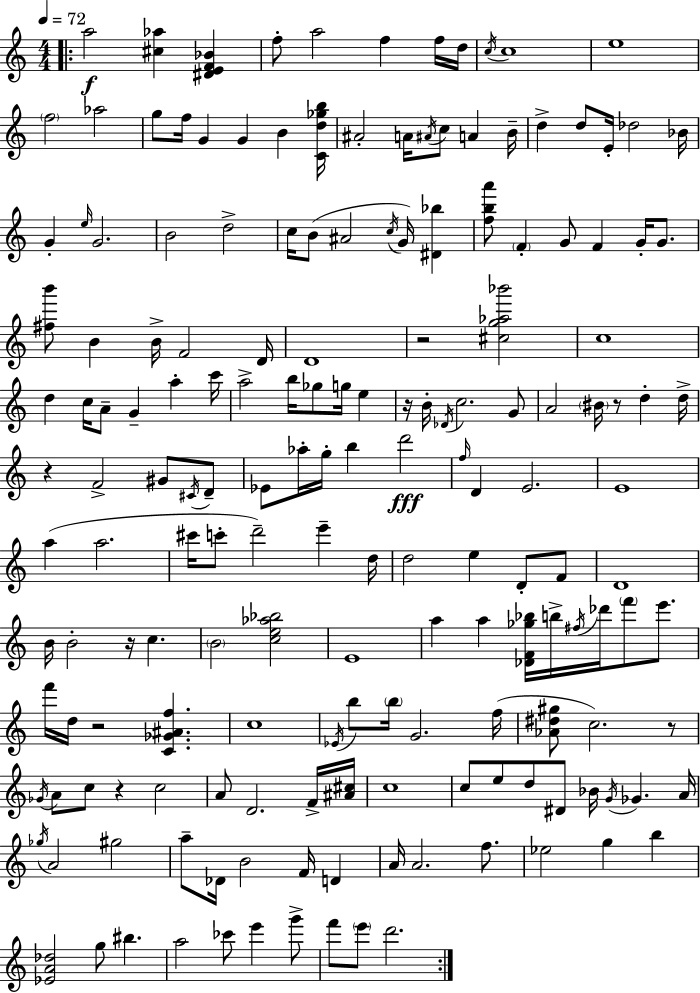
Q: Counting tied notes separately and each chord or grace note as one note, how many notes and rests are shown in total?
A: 173